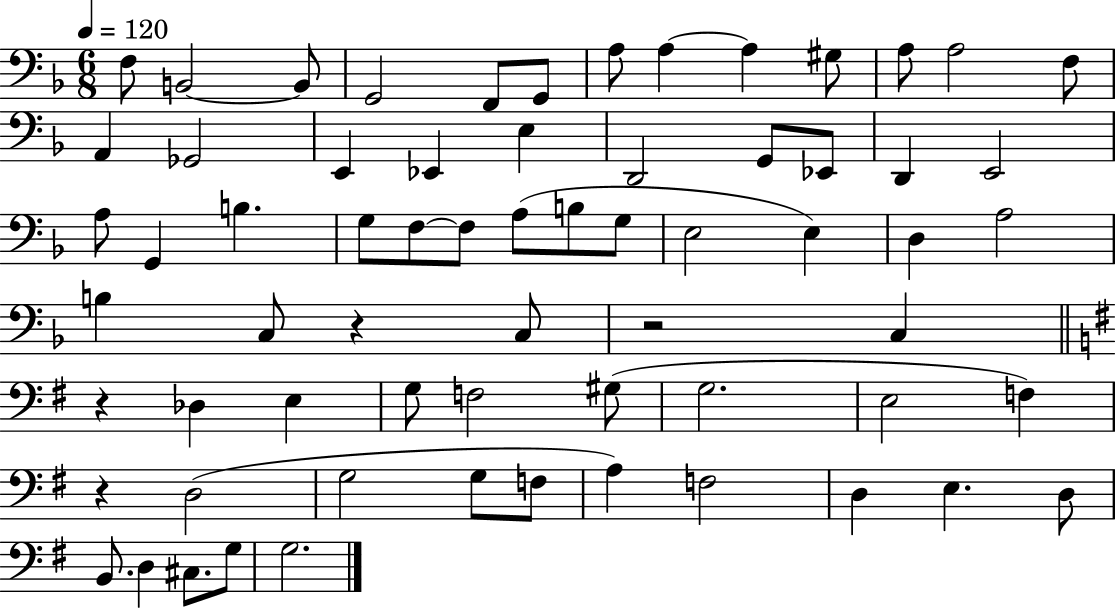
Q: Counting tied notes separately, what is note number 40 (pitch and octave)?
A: C3